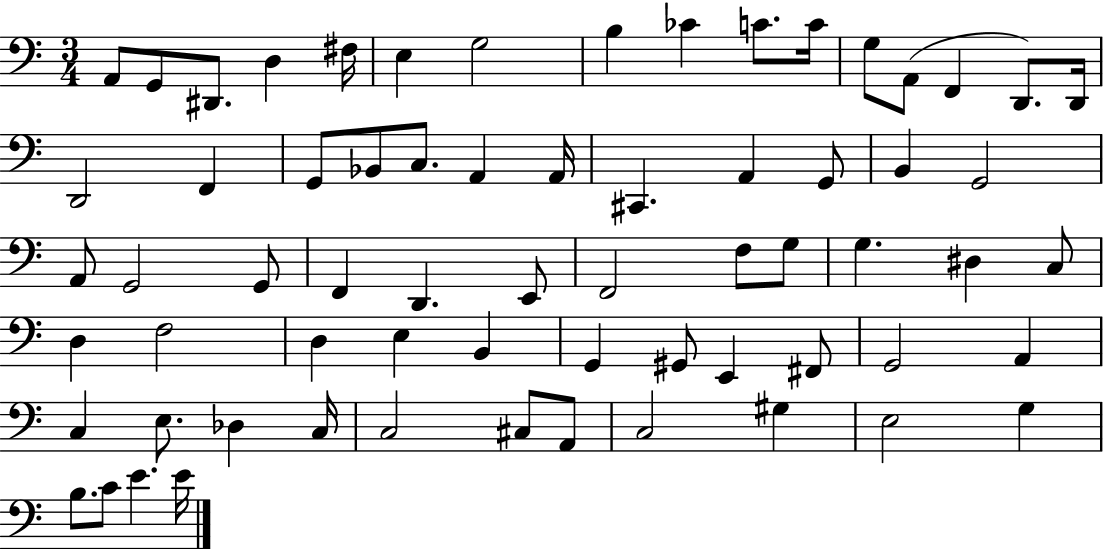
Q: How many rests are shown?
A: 0